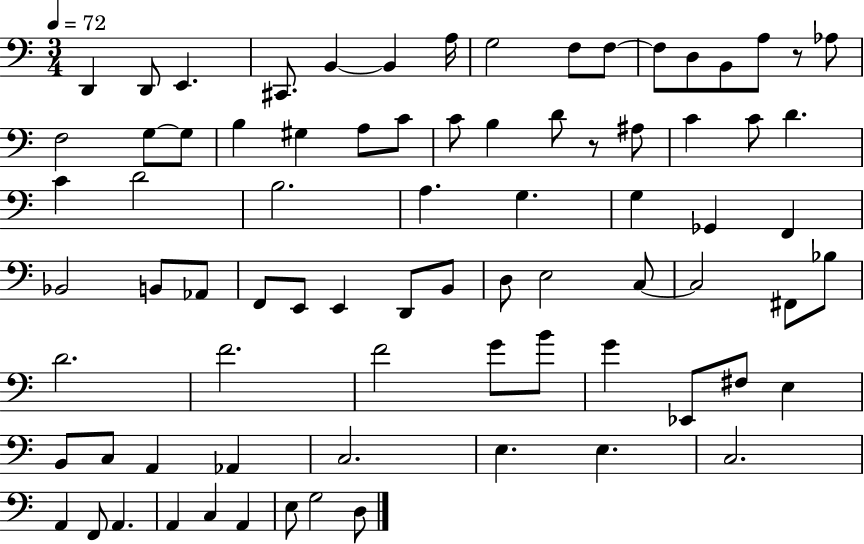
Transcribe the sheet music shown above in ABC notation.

X:1
T:
M:3/4
L:1/8
Q:1/4=72
K:C clef=bass
D,,2 D,, E,,3 | ^C,,3/2 B,,2- B,,2 A,/2 | G,4 F, F,- | F, D, B,, A, z _A, |
F,4 G,- G, | B,2 ^G,2 A, C | C B,2 D z ^A, | C2 C D3 |
C2 D4 | B,6 | A,3 G,3 | G,2 _G,,2 F,,2 |
_B,,4 =B,, _A,, | F,, E,, E,,2 D,, B,, | D, E,4 C,- | C,4 ^F,, _B, |
D6 | F6 | F4 G B | G2 _E,, ^F, =E,2 |
B,, C, A,,2 _A,,2 | C,6 | E,3 E,3 | C,6 |
A,,2 F,, A,,3 | A,,2 C,2 A,,2 | E, G,4 D, |]